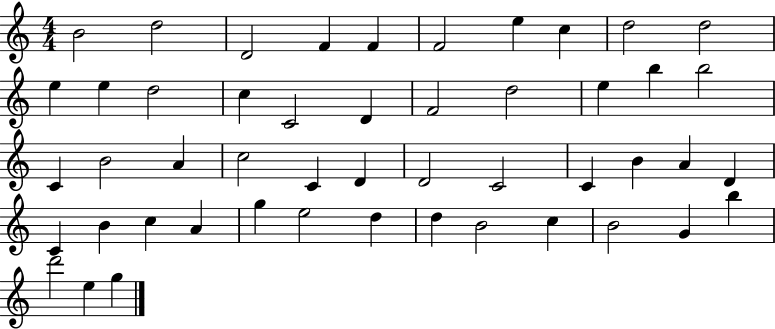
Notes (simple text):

B4/h D5/h D4/h F4/q F4/q F4/h E5/q C5/q D5/h D5/h E5/q E5/q D5/h C5/q C4/h D4/q F4/h D5/h E5/q B5/q B5/h C4/q B4/h A4/q C5/h C4/q D4/q D4/h C4/h C4/q B4/q A4/q D4/q C4/q B4/q C5/q A4/q G5/q E5/h D5/q D5/q B4/h C5/q B4/h G4/q B5/q D6/h E5/q G5/q